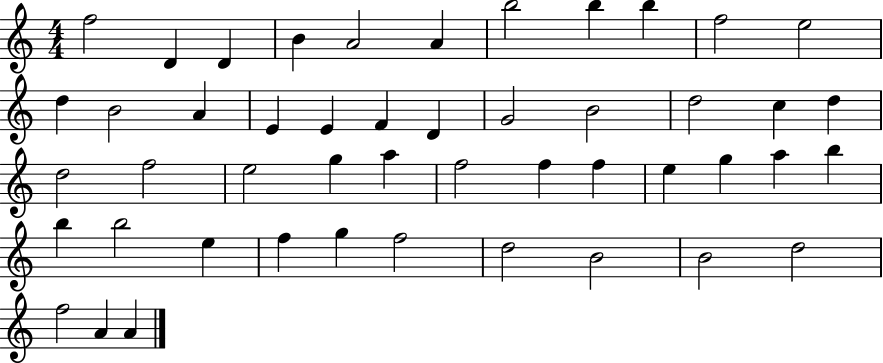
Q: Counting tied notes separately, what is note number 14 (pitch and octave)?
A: A4